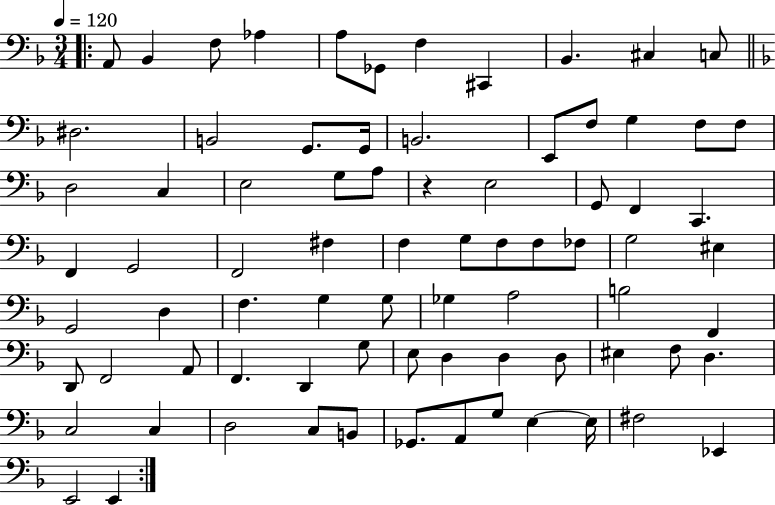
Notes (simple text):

A2/e Bb2/q F3/e Ab3/q A3/e Gb2/e F3/q C#2/q Bb2/q. C#3/q C3/e D#3/h. B2/h G2/e. G2/s B2/h. E2/e F3/e G3/q F3/e F3/e D3/h C3/q E3/h G3/e A3/e R/q E3/h G2/e F2/q C2/q. F2/q G2/h F2/h F#3/q F3/q G3/e F3/e F3/e Fb3/e G3/h E#3/q G2/h D3/q F3/q. G3/q G3/e Gb3/q A3/h B3/h F2/q D2/e F2/h A2/e F2/q. D2/q G3/e E3/e D3/q D3/q D3/e E#3/q F3/e D3/q. C3/h C3/q D3/h C3/e B2/e Gb2/e. A2/e G3/e E3/q E3/s F#3/h Eb2/q E2/h E2/q